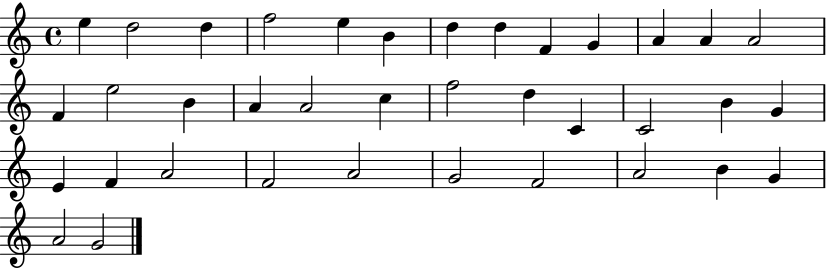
X:1
T:
M:C
L:1/8
K:C
e2 d4 d2 | f4 e2 B2 | d2 d2 F2 G2 | A2 A2 A4 |
F2 e4 B2 | A2 A4 c2 | f4 d2 C2 | C4 B2 G2 |
E2 F2 A4 | F4 A4 | G4 F4 | A4 B2 G2 |
A4 G4 |]